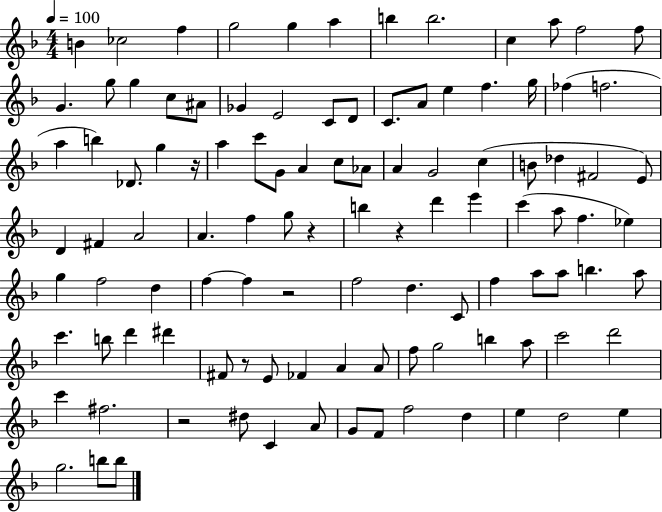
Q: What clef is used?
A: treble